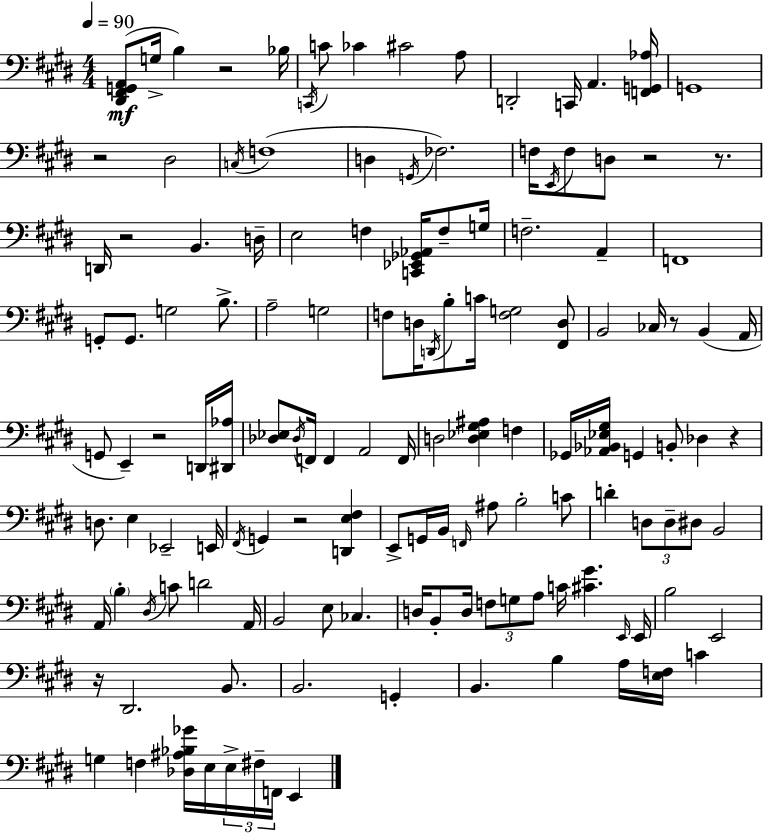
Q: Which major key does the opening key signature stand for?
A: E major